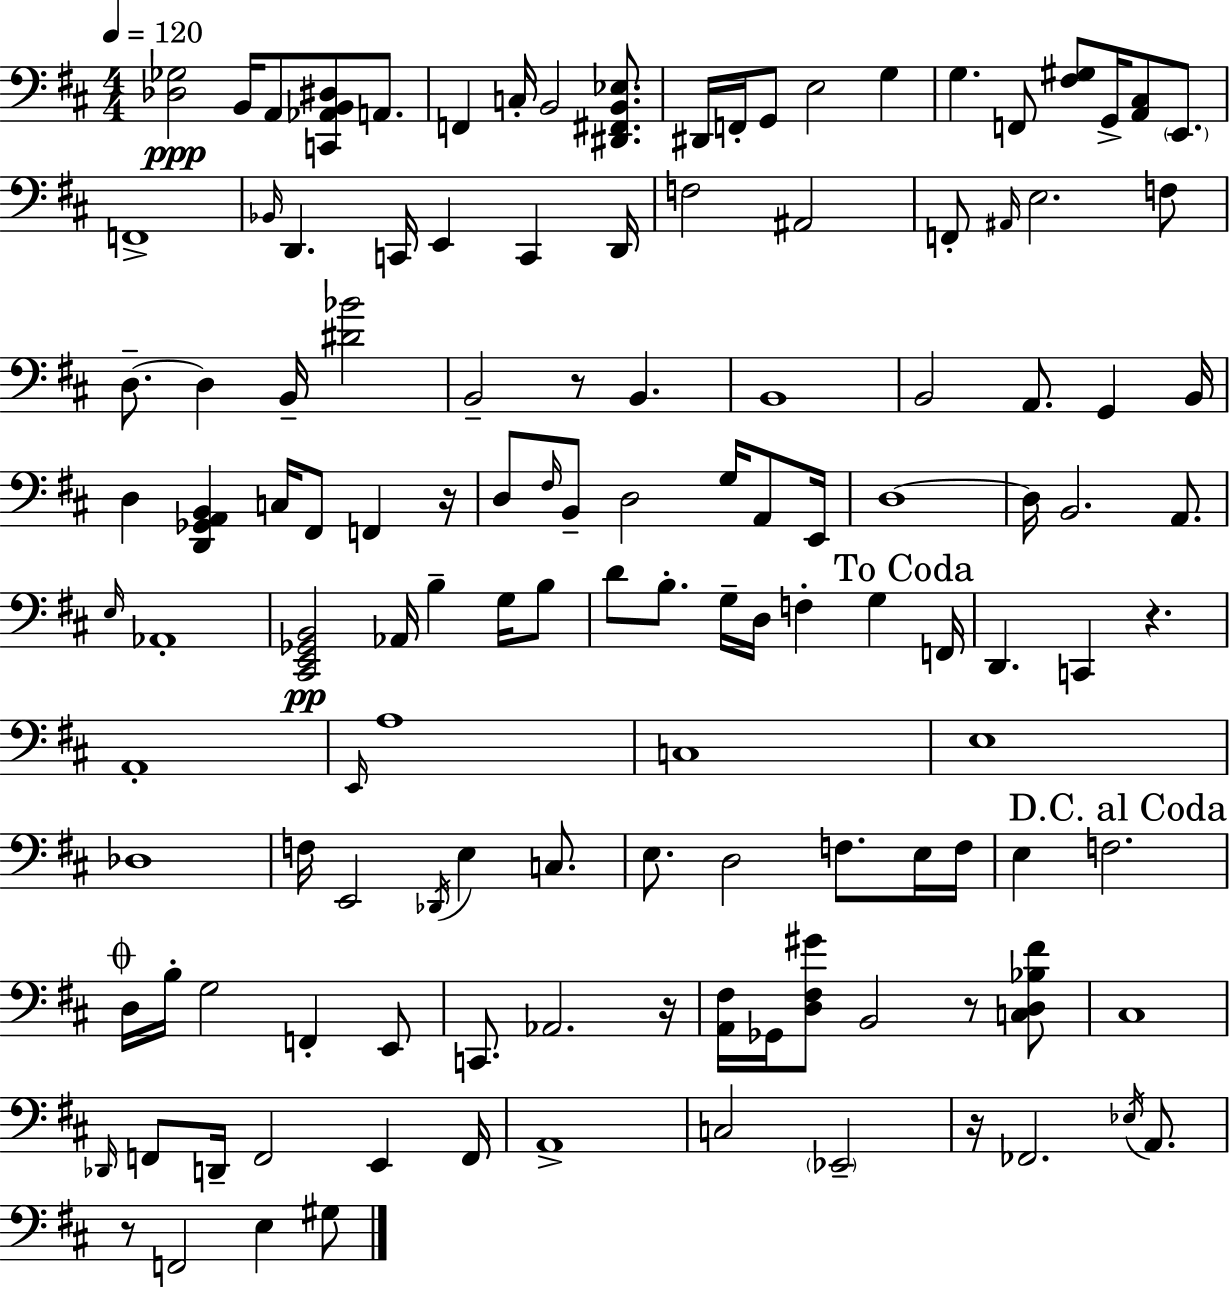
{
  \clef bass
  \numericTimeSignature
  \time 4/4
  \key d \major
  \tempo 4 = 120
  <des ges>2\ppp b,16 a,8 <c, aes, b, dis>8 a,8. | f,4 c16-. b,2 <dis, fis, b, ees>8. | dis,16 f,16-. g,8 e2 g4 | g4. f,8 <fis gis>8 g,16-> <a, cis>8 \parenthesize e,8. | \break f,1-> | \grace { bes,16 } d,4. c,16 e,4 c,4 d,16 | f2 ais,2 | f,8-. \grace { ais,16 } e2. f8 | \break d8.--~ d4 b,16-- <dis' bes'>2 | b,2-- r8 b,4. | b,1 | b,2 a,8. g,4 b,16 | \break d4 <d, ges, a, b,>4 c16 fis,8 f,4 r16 | d8 \grace { fis16 } b,8-- d2 g16 a,8 e,16 | d1~ | d16 b,2. a,8. | \break \grace { e16 } aes,1-. | <cis, e, ges, b,>2\pp aes,16 b4-- g16 b8 | d'8 b8.-. g16-- d16 f4-. g4 f,16 | \once \override Score.RehearsalMark.break-visibility = #begin-of-line-invisible \once \override Score.RehearsalMark.self-alignment-X = #RIGHT \mark "To Coda" d,4. c,4 r4. | \break a,1-. | \grace { e,16 } a1 | c1 | e1 | \break des1 | f16 e,2 \acciaccatura { des,16 } e4 c8. | e8. d2 f8. e16 f16 | e4 f2. | \break \once \override Score.RehearsalMark.break-visibility = #begin-of-line-invisible \once \override Score.RehearsalMark.self-alignment-X = #RIGHT \mark "D.C. al Coda" <>^\markup { \musicglyph "scripts.coda" } d16 b16-. g2 f,4-. e,8 | c,8. aes,2. r16 | <a, fis>16 ges,16 <d fis gis'>8 b,2 r8 <c d bes fis'>8 | cis1 | \break \grace { des,16 } f,8 d,16-- f,2 e,4 f,16 | a,1-> | c2 \parenthesize ees,2-- | r16 fes,2. \acciaccatura { ees16 } a,8. | \break r8 f,2 e4 gis8 | \bar "|."
}